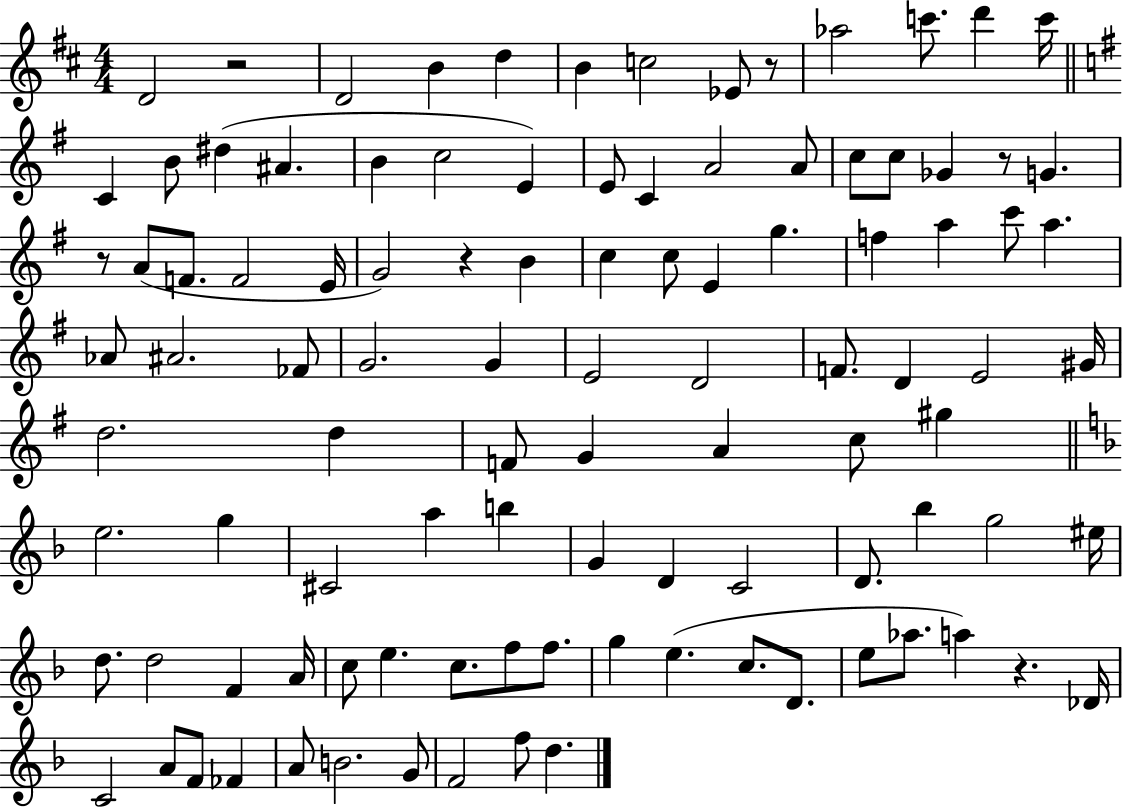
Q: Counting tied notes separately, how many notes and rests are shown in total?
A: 103